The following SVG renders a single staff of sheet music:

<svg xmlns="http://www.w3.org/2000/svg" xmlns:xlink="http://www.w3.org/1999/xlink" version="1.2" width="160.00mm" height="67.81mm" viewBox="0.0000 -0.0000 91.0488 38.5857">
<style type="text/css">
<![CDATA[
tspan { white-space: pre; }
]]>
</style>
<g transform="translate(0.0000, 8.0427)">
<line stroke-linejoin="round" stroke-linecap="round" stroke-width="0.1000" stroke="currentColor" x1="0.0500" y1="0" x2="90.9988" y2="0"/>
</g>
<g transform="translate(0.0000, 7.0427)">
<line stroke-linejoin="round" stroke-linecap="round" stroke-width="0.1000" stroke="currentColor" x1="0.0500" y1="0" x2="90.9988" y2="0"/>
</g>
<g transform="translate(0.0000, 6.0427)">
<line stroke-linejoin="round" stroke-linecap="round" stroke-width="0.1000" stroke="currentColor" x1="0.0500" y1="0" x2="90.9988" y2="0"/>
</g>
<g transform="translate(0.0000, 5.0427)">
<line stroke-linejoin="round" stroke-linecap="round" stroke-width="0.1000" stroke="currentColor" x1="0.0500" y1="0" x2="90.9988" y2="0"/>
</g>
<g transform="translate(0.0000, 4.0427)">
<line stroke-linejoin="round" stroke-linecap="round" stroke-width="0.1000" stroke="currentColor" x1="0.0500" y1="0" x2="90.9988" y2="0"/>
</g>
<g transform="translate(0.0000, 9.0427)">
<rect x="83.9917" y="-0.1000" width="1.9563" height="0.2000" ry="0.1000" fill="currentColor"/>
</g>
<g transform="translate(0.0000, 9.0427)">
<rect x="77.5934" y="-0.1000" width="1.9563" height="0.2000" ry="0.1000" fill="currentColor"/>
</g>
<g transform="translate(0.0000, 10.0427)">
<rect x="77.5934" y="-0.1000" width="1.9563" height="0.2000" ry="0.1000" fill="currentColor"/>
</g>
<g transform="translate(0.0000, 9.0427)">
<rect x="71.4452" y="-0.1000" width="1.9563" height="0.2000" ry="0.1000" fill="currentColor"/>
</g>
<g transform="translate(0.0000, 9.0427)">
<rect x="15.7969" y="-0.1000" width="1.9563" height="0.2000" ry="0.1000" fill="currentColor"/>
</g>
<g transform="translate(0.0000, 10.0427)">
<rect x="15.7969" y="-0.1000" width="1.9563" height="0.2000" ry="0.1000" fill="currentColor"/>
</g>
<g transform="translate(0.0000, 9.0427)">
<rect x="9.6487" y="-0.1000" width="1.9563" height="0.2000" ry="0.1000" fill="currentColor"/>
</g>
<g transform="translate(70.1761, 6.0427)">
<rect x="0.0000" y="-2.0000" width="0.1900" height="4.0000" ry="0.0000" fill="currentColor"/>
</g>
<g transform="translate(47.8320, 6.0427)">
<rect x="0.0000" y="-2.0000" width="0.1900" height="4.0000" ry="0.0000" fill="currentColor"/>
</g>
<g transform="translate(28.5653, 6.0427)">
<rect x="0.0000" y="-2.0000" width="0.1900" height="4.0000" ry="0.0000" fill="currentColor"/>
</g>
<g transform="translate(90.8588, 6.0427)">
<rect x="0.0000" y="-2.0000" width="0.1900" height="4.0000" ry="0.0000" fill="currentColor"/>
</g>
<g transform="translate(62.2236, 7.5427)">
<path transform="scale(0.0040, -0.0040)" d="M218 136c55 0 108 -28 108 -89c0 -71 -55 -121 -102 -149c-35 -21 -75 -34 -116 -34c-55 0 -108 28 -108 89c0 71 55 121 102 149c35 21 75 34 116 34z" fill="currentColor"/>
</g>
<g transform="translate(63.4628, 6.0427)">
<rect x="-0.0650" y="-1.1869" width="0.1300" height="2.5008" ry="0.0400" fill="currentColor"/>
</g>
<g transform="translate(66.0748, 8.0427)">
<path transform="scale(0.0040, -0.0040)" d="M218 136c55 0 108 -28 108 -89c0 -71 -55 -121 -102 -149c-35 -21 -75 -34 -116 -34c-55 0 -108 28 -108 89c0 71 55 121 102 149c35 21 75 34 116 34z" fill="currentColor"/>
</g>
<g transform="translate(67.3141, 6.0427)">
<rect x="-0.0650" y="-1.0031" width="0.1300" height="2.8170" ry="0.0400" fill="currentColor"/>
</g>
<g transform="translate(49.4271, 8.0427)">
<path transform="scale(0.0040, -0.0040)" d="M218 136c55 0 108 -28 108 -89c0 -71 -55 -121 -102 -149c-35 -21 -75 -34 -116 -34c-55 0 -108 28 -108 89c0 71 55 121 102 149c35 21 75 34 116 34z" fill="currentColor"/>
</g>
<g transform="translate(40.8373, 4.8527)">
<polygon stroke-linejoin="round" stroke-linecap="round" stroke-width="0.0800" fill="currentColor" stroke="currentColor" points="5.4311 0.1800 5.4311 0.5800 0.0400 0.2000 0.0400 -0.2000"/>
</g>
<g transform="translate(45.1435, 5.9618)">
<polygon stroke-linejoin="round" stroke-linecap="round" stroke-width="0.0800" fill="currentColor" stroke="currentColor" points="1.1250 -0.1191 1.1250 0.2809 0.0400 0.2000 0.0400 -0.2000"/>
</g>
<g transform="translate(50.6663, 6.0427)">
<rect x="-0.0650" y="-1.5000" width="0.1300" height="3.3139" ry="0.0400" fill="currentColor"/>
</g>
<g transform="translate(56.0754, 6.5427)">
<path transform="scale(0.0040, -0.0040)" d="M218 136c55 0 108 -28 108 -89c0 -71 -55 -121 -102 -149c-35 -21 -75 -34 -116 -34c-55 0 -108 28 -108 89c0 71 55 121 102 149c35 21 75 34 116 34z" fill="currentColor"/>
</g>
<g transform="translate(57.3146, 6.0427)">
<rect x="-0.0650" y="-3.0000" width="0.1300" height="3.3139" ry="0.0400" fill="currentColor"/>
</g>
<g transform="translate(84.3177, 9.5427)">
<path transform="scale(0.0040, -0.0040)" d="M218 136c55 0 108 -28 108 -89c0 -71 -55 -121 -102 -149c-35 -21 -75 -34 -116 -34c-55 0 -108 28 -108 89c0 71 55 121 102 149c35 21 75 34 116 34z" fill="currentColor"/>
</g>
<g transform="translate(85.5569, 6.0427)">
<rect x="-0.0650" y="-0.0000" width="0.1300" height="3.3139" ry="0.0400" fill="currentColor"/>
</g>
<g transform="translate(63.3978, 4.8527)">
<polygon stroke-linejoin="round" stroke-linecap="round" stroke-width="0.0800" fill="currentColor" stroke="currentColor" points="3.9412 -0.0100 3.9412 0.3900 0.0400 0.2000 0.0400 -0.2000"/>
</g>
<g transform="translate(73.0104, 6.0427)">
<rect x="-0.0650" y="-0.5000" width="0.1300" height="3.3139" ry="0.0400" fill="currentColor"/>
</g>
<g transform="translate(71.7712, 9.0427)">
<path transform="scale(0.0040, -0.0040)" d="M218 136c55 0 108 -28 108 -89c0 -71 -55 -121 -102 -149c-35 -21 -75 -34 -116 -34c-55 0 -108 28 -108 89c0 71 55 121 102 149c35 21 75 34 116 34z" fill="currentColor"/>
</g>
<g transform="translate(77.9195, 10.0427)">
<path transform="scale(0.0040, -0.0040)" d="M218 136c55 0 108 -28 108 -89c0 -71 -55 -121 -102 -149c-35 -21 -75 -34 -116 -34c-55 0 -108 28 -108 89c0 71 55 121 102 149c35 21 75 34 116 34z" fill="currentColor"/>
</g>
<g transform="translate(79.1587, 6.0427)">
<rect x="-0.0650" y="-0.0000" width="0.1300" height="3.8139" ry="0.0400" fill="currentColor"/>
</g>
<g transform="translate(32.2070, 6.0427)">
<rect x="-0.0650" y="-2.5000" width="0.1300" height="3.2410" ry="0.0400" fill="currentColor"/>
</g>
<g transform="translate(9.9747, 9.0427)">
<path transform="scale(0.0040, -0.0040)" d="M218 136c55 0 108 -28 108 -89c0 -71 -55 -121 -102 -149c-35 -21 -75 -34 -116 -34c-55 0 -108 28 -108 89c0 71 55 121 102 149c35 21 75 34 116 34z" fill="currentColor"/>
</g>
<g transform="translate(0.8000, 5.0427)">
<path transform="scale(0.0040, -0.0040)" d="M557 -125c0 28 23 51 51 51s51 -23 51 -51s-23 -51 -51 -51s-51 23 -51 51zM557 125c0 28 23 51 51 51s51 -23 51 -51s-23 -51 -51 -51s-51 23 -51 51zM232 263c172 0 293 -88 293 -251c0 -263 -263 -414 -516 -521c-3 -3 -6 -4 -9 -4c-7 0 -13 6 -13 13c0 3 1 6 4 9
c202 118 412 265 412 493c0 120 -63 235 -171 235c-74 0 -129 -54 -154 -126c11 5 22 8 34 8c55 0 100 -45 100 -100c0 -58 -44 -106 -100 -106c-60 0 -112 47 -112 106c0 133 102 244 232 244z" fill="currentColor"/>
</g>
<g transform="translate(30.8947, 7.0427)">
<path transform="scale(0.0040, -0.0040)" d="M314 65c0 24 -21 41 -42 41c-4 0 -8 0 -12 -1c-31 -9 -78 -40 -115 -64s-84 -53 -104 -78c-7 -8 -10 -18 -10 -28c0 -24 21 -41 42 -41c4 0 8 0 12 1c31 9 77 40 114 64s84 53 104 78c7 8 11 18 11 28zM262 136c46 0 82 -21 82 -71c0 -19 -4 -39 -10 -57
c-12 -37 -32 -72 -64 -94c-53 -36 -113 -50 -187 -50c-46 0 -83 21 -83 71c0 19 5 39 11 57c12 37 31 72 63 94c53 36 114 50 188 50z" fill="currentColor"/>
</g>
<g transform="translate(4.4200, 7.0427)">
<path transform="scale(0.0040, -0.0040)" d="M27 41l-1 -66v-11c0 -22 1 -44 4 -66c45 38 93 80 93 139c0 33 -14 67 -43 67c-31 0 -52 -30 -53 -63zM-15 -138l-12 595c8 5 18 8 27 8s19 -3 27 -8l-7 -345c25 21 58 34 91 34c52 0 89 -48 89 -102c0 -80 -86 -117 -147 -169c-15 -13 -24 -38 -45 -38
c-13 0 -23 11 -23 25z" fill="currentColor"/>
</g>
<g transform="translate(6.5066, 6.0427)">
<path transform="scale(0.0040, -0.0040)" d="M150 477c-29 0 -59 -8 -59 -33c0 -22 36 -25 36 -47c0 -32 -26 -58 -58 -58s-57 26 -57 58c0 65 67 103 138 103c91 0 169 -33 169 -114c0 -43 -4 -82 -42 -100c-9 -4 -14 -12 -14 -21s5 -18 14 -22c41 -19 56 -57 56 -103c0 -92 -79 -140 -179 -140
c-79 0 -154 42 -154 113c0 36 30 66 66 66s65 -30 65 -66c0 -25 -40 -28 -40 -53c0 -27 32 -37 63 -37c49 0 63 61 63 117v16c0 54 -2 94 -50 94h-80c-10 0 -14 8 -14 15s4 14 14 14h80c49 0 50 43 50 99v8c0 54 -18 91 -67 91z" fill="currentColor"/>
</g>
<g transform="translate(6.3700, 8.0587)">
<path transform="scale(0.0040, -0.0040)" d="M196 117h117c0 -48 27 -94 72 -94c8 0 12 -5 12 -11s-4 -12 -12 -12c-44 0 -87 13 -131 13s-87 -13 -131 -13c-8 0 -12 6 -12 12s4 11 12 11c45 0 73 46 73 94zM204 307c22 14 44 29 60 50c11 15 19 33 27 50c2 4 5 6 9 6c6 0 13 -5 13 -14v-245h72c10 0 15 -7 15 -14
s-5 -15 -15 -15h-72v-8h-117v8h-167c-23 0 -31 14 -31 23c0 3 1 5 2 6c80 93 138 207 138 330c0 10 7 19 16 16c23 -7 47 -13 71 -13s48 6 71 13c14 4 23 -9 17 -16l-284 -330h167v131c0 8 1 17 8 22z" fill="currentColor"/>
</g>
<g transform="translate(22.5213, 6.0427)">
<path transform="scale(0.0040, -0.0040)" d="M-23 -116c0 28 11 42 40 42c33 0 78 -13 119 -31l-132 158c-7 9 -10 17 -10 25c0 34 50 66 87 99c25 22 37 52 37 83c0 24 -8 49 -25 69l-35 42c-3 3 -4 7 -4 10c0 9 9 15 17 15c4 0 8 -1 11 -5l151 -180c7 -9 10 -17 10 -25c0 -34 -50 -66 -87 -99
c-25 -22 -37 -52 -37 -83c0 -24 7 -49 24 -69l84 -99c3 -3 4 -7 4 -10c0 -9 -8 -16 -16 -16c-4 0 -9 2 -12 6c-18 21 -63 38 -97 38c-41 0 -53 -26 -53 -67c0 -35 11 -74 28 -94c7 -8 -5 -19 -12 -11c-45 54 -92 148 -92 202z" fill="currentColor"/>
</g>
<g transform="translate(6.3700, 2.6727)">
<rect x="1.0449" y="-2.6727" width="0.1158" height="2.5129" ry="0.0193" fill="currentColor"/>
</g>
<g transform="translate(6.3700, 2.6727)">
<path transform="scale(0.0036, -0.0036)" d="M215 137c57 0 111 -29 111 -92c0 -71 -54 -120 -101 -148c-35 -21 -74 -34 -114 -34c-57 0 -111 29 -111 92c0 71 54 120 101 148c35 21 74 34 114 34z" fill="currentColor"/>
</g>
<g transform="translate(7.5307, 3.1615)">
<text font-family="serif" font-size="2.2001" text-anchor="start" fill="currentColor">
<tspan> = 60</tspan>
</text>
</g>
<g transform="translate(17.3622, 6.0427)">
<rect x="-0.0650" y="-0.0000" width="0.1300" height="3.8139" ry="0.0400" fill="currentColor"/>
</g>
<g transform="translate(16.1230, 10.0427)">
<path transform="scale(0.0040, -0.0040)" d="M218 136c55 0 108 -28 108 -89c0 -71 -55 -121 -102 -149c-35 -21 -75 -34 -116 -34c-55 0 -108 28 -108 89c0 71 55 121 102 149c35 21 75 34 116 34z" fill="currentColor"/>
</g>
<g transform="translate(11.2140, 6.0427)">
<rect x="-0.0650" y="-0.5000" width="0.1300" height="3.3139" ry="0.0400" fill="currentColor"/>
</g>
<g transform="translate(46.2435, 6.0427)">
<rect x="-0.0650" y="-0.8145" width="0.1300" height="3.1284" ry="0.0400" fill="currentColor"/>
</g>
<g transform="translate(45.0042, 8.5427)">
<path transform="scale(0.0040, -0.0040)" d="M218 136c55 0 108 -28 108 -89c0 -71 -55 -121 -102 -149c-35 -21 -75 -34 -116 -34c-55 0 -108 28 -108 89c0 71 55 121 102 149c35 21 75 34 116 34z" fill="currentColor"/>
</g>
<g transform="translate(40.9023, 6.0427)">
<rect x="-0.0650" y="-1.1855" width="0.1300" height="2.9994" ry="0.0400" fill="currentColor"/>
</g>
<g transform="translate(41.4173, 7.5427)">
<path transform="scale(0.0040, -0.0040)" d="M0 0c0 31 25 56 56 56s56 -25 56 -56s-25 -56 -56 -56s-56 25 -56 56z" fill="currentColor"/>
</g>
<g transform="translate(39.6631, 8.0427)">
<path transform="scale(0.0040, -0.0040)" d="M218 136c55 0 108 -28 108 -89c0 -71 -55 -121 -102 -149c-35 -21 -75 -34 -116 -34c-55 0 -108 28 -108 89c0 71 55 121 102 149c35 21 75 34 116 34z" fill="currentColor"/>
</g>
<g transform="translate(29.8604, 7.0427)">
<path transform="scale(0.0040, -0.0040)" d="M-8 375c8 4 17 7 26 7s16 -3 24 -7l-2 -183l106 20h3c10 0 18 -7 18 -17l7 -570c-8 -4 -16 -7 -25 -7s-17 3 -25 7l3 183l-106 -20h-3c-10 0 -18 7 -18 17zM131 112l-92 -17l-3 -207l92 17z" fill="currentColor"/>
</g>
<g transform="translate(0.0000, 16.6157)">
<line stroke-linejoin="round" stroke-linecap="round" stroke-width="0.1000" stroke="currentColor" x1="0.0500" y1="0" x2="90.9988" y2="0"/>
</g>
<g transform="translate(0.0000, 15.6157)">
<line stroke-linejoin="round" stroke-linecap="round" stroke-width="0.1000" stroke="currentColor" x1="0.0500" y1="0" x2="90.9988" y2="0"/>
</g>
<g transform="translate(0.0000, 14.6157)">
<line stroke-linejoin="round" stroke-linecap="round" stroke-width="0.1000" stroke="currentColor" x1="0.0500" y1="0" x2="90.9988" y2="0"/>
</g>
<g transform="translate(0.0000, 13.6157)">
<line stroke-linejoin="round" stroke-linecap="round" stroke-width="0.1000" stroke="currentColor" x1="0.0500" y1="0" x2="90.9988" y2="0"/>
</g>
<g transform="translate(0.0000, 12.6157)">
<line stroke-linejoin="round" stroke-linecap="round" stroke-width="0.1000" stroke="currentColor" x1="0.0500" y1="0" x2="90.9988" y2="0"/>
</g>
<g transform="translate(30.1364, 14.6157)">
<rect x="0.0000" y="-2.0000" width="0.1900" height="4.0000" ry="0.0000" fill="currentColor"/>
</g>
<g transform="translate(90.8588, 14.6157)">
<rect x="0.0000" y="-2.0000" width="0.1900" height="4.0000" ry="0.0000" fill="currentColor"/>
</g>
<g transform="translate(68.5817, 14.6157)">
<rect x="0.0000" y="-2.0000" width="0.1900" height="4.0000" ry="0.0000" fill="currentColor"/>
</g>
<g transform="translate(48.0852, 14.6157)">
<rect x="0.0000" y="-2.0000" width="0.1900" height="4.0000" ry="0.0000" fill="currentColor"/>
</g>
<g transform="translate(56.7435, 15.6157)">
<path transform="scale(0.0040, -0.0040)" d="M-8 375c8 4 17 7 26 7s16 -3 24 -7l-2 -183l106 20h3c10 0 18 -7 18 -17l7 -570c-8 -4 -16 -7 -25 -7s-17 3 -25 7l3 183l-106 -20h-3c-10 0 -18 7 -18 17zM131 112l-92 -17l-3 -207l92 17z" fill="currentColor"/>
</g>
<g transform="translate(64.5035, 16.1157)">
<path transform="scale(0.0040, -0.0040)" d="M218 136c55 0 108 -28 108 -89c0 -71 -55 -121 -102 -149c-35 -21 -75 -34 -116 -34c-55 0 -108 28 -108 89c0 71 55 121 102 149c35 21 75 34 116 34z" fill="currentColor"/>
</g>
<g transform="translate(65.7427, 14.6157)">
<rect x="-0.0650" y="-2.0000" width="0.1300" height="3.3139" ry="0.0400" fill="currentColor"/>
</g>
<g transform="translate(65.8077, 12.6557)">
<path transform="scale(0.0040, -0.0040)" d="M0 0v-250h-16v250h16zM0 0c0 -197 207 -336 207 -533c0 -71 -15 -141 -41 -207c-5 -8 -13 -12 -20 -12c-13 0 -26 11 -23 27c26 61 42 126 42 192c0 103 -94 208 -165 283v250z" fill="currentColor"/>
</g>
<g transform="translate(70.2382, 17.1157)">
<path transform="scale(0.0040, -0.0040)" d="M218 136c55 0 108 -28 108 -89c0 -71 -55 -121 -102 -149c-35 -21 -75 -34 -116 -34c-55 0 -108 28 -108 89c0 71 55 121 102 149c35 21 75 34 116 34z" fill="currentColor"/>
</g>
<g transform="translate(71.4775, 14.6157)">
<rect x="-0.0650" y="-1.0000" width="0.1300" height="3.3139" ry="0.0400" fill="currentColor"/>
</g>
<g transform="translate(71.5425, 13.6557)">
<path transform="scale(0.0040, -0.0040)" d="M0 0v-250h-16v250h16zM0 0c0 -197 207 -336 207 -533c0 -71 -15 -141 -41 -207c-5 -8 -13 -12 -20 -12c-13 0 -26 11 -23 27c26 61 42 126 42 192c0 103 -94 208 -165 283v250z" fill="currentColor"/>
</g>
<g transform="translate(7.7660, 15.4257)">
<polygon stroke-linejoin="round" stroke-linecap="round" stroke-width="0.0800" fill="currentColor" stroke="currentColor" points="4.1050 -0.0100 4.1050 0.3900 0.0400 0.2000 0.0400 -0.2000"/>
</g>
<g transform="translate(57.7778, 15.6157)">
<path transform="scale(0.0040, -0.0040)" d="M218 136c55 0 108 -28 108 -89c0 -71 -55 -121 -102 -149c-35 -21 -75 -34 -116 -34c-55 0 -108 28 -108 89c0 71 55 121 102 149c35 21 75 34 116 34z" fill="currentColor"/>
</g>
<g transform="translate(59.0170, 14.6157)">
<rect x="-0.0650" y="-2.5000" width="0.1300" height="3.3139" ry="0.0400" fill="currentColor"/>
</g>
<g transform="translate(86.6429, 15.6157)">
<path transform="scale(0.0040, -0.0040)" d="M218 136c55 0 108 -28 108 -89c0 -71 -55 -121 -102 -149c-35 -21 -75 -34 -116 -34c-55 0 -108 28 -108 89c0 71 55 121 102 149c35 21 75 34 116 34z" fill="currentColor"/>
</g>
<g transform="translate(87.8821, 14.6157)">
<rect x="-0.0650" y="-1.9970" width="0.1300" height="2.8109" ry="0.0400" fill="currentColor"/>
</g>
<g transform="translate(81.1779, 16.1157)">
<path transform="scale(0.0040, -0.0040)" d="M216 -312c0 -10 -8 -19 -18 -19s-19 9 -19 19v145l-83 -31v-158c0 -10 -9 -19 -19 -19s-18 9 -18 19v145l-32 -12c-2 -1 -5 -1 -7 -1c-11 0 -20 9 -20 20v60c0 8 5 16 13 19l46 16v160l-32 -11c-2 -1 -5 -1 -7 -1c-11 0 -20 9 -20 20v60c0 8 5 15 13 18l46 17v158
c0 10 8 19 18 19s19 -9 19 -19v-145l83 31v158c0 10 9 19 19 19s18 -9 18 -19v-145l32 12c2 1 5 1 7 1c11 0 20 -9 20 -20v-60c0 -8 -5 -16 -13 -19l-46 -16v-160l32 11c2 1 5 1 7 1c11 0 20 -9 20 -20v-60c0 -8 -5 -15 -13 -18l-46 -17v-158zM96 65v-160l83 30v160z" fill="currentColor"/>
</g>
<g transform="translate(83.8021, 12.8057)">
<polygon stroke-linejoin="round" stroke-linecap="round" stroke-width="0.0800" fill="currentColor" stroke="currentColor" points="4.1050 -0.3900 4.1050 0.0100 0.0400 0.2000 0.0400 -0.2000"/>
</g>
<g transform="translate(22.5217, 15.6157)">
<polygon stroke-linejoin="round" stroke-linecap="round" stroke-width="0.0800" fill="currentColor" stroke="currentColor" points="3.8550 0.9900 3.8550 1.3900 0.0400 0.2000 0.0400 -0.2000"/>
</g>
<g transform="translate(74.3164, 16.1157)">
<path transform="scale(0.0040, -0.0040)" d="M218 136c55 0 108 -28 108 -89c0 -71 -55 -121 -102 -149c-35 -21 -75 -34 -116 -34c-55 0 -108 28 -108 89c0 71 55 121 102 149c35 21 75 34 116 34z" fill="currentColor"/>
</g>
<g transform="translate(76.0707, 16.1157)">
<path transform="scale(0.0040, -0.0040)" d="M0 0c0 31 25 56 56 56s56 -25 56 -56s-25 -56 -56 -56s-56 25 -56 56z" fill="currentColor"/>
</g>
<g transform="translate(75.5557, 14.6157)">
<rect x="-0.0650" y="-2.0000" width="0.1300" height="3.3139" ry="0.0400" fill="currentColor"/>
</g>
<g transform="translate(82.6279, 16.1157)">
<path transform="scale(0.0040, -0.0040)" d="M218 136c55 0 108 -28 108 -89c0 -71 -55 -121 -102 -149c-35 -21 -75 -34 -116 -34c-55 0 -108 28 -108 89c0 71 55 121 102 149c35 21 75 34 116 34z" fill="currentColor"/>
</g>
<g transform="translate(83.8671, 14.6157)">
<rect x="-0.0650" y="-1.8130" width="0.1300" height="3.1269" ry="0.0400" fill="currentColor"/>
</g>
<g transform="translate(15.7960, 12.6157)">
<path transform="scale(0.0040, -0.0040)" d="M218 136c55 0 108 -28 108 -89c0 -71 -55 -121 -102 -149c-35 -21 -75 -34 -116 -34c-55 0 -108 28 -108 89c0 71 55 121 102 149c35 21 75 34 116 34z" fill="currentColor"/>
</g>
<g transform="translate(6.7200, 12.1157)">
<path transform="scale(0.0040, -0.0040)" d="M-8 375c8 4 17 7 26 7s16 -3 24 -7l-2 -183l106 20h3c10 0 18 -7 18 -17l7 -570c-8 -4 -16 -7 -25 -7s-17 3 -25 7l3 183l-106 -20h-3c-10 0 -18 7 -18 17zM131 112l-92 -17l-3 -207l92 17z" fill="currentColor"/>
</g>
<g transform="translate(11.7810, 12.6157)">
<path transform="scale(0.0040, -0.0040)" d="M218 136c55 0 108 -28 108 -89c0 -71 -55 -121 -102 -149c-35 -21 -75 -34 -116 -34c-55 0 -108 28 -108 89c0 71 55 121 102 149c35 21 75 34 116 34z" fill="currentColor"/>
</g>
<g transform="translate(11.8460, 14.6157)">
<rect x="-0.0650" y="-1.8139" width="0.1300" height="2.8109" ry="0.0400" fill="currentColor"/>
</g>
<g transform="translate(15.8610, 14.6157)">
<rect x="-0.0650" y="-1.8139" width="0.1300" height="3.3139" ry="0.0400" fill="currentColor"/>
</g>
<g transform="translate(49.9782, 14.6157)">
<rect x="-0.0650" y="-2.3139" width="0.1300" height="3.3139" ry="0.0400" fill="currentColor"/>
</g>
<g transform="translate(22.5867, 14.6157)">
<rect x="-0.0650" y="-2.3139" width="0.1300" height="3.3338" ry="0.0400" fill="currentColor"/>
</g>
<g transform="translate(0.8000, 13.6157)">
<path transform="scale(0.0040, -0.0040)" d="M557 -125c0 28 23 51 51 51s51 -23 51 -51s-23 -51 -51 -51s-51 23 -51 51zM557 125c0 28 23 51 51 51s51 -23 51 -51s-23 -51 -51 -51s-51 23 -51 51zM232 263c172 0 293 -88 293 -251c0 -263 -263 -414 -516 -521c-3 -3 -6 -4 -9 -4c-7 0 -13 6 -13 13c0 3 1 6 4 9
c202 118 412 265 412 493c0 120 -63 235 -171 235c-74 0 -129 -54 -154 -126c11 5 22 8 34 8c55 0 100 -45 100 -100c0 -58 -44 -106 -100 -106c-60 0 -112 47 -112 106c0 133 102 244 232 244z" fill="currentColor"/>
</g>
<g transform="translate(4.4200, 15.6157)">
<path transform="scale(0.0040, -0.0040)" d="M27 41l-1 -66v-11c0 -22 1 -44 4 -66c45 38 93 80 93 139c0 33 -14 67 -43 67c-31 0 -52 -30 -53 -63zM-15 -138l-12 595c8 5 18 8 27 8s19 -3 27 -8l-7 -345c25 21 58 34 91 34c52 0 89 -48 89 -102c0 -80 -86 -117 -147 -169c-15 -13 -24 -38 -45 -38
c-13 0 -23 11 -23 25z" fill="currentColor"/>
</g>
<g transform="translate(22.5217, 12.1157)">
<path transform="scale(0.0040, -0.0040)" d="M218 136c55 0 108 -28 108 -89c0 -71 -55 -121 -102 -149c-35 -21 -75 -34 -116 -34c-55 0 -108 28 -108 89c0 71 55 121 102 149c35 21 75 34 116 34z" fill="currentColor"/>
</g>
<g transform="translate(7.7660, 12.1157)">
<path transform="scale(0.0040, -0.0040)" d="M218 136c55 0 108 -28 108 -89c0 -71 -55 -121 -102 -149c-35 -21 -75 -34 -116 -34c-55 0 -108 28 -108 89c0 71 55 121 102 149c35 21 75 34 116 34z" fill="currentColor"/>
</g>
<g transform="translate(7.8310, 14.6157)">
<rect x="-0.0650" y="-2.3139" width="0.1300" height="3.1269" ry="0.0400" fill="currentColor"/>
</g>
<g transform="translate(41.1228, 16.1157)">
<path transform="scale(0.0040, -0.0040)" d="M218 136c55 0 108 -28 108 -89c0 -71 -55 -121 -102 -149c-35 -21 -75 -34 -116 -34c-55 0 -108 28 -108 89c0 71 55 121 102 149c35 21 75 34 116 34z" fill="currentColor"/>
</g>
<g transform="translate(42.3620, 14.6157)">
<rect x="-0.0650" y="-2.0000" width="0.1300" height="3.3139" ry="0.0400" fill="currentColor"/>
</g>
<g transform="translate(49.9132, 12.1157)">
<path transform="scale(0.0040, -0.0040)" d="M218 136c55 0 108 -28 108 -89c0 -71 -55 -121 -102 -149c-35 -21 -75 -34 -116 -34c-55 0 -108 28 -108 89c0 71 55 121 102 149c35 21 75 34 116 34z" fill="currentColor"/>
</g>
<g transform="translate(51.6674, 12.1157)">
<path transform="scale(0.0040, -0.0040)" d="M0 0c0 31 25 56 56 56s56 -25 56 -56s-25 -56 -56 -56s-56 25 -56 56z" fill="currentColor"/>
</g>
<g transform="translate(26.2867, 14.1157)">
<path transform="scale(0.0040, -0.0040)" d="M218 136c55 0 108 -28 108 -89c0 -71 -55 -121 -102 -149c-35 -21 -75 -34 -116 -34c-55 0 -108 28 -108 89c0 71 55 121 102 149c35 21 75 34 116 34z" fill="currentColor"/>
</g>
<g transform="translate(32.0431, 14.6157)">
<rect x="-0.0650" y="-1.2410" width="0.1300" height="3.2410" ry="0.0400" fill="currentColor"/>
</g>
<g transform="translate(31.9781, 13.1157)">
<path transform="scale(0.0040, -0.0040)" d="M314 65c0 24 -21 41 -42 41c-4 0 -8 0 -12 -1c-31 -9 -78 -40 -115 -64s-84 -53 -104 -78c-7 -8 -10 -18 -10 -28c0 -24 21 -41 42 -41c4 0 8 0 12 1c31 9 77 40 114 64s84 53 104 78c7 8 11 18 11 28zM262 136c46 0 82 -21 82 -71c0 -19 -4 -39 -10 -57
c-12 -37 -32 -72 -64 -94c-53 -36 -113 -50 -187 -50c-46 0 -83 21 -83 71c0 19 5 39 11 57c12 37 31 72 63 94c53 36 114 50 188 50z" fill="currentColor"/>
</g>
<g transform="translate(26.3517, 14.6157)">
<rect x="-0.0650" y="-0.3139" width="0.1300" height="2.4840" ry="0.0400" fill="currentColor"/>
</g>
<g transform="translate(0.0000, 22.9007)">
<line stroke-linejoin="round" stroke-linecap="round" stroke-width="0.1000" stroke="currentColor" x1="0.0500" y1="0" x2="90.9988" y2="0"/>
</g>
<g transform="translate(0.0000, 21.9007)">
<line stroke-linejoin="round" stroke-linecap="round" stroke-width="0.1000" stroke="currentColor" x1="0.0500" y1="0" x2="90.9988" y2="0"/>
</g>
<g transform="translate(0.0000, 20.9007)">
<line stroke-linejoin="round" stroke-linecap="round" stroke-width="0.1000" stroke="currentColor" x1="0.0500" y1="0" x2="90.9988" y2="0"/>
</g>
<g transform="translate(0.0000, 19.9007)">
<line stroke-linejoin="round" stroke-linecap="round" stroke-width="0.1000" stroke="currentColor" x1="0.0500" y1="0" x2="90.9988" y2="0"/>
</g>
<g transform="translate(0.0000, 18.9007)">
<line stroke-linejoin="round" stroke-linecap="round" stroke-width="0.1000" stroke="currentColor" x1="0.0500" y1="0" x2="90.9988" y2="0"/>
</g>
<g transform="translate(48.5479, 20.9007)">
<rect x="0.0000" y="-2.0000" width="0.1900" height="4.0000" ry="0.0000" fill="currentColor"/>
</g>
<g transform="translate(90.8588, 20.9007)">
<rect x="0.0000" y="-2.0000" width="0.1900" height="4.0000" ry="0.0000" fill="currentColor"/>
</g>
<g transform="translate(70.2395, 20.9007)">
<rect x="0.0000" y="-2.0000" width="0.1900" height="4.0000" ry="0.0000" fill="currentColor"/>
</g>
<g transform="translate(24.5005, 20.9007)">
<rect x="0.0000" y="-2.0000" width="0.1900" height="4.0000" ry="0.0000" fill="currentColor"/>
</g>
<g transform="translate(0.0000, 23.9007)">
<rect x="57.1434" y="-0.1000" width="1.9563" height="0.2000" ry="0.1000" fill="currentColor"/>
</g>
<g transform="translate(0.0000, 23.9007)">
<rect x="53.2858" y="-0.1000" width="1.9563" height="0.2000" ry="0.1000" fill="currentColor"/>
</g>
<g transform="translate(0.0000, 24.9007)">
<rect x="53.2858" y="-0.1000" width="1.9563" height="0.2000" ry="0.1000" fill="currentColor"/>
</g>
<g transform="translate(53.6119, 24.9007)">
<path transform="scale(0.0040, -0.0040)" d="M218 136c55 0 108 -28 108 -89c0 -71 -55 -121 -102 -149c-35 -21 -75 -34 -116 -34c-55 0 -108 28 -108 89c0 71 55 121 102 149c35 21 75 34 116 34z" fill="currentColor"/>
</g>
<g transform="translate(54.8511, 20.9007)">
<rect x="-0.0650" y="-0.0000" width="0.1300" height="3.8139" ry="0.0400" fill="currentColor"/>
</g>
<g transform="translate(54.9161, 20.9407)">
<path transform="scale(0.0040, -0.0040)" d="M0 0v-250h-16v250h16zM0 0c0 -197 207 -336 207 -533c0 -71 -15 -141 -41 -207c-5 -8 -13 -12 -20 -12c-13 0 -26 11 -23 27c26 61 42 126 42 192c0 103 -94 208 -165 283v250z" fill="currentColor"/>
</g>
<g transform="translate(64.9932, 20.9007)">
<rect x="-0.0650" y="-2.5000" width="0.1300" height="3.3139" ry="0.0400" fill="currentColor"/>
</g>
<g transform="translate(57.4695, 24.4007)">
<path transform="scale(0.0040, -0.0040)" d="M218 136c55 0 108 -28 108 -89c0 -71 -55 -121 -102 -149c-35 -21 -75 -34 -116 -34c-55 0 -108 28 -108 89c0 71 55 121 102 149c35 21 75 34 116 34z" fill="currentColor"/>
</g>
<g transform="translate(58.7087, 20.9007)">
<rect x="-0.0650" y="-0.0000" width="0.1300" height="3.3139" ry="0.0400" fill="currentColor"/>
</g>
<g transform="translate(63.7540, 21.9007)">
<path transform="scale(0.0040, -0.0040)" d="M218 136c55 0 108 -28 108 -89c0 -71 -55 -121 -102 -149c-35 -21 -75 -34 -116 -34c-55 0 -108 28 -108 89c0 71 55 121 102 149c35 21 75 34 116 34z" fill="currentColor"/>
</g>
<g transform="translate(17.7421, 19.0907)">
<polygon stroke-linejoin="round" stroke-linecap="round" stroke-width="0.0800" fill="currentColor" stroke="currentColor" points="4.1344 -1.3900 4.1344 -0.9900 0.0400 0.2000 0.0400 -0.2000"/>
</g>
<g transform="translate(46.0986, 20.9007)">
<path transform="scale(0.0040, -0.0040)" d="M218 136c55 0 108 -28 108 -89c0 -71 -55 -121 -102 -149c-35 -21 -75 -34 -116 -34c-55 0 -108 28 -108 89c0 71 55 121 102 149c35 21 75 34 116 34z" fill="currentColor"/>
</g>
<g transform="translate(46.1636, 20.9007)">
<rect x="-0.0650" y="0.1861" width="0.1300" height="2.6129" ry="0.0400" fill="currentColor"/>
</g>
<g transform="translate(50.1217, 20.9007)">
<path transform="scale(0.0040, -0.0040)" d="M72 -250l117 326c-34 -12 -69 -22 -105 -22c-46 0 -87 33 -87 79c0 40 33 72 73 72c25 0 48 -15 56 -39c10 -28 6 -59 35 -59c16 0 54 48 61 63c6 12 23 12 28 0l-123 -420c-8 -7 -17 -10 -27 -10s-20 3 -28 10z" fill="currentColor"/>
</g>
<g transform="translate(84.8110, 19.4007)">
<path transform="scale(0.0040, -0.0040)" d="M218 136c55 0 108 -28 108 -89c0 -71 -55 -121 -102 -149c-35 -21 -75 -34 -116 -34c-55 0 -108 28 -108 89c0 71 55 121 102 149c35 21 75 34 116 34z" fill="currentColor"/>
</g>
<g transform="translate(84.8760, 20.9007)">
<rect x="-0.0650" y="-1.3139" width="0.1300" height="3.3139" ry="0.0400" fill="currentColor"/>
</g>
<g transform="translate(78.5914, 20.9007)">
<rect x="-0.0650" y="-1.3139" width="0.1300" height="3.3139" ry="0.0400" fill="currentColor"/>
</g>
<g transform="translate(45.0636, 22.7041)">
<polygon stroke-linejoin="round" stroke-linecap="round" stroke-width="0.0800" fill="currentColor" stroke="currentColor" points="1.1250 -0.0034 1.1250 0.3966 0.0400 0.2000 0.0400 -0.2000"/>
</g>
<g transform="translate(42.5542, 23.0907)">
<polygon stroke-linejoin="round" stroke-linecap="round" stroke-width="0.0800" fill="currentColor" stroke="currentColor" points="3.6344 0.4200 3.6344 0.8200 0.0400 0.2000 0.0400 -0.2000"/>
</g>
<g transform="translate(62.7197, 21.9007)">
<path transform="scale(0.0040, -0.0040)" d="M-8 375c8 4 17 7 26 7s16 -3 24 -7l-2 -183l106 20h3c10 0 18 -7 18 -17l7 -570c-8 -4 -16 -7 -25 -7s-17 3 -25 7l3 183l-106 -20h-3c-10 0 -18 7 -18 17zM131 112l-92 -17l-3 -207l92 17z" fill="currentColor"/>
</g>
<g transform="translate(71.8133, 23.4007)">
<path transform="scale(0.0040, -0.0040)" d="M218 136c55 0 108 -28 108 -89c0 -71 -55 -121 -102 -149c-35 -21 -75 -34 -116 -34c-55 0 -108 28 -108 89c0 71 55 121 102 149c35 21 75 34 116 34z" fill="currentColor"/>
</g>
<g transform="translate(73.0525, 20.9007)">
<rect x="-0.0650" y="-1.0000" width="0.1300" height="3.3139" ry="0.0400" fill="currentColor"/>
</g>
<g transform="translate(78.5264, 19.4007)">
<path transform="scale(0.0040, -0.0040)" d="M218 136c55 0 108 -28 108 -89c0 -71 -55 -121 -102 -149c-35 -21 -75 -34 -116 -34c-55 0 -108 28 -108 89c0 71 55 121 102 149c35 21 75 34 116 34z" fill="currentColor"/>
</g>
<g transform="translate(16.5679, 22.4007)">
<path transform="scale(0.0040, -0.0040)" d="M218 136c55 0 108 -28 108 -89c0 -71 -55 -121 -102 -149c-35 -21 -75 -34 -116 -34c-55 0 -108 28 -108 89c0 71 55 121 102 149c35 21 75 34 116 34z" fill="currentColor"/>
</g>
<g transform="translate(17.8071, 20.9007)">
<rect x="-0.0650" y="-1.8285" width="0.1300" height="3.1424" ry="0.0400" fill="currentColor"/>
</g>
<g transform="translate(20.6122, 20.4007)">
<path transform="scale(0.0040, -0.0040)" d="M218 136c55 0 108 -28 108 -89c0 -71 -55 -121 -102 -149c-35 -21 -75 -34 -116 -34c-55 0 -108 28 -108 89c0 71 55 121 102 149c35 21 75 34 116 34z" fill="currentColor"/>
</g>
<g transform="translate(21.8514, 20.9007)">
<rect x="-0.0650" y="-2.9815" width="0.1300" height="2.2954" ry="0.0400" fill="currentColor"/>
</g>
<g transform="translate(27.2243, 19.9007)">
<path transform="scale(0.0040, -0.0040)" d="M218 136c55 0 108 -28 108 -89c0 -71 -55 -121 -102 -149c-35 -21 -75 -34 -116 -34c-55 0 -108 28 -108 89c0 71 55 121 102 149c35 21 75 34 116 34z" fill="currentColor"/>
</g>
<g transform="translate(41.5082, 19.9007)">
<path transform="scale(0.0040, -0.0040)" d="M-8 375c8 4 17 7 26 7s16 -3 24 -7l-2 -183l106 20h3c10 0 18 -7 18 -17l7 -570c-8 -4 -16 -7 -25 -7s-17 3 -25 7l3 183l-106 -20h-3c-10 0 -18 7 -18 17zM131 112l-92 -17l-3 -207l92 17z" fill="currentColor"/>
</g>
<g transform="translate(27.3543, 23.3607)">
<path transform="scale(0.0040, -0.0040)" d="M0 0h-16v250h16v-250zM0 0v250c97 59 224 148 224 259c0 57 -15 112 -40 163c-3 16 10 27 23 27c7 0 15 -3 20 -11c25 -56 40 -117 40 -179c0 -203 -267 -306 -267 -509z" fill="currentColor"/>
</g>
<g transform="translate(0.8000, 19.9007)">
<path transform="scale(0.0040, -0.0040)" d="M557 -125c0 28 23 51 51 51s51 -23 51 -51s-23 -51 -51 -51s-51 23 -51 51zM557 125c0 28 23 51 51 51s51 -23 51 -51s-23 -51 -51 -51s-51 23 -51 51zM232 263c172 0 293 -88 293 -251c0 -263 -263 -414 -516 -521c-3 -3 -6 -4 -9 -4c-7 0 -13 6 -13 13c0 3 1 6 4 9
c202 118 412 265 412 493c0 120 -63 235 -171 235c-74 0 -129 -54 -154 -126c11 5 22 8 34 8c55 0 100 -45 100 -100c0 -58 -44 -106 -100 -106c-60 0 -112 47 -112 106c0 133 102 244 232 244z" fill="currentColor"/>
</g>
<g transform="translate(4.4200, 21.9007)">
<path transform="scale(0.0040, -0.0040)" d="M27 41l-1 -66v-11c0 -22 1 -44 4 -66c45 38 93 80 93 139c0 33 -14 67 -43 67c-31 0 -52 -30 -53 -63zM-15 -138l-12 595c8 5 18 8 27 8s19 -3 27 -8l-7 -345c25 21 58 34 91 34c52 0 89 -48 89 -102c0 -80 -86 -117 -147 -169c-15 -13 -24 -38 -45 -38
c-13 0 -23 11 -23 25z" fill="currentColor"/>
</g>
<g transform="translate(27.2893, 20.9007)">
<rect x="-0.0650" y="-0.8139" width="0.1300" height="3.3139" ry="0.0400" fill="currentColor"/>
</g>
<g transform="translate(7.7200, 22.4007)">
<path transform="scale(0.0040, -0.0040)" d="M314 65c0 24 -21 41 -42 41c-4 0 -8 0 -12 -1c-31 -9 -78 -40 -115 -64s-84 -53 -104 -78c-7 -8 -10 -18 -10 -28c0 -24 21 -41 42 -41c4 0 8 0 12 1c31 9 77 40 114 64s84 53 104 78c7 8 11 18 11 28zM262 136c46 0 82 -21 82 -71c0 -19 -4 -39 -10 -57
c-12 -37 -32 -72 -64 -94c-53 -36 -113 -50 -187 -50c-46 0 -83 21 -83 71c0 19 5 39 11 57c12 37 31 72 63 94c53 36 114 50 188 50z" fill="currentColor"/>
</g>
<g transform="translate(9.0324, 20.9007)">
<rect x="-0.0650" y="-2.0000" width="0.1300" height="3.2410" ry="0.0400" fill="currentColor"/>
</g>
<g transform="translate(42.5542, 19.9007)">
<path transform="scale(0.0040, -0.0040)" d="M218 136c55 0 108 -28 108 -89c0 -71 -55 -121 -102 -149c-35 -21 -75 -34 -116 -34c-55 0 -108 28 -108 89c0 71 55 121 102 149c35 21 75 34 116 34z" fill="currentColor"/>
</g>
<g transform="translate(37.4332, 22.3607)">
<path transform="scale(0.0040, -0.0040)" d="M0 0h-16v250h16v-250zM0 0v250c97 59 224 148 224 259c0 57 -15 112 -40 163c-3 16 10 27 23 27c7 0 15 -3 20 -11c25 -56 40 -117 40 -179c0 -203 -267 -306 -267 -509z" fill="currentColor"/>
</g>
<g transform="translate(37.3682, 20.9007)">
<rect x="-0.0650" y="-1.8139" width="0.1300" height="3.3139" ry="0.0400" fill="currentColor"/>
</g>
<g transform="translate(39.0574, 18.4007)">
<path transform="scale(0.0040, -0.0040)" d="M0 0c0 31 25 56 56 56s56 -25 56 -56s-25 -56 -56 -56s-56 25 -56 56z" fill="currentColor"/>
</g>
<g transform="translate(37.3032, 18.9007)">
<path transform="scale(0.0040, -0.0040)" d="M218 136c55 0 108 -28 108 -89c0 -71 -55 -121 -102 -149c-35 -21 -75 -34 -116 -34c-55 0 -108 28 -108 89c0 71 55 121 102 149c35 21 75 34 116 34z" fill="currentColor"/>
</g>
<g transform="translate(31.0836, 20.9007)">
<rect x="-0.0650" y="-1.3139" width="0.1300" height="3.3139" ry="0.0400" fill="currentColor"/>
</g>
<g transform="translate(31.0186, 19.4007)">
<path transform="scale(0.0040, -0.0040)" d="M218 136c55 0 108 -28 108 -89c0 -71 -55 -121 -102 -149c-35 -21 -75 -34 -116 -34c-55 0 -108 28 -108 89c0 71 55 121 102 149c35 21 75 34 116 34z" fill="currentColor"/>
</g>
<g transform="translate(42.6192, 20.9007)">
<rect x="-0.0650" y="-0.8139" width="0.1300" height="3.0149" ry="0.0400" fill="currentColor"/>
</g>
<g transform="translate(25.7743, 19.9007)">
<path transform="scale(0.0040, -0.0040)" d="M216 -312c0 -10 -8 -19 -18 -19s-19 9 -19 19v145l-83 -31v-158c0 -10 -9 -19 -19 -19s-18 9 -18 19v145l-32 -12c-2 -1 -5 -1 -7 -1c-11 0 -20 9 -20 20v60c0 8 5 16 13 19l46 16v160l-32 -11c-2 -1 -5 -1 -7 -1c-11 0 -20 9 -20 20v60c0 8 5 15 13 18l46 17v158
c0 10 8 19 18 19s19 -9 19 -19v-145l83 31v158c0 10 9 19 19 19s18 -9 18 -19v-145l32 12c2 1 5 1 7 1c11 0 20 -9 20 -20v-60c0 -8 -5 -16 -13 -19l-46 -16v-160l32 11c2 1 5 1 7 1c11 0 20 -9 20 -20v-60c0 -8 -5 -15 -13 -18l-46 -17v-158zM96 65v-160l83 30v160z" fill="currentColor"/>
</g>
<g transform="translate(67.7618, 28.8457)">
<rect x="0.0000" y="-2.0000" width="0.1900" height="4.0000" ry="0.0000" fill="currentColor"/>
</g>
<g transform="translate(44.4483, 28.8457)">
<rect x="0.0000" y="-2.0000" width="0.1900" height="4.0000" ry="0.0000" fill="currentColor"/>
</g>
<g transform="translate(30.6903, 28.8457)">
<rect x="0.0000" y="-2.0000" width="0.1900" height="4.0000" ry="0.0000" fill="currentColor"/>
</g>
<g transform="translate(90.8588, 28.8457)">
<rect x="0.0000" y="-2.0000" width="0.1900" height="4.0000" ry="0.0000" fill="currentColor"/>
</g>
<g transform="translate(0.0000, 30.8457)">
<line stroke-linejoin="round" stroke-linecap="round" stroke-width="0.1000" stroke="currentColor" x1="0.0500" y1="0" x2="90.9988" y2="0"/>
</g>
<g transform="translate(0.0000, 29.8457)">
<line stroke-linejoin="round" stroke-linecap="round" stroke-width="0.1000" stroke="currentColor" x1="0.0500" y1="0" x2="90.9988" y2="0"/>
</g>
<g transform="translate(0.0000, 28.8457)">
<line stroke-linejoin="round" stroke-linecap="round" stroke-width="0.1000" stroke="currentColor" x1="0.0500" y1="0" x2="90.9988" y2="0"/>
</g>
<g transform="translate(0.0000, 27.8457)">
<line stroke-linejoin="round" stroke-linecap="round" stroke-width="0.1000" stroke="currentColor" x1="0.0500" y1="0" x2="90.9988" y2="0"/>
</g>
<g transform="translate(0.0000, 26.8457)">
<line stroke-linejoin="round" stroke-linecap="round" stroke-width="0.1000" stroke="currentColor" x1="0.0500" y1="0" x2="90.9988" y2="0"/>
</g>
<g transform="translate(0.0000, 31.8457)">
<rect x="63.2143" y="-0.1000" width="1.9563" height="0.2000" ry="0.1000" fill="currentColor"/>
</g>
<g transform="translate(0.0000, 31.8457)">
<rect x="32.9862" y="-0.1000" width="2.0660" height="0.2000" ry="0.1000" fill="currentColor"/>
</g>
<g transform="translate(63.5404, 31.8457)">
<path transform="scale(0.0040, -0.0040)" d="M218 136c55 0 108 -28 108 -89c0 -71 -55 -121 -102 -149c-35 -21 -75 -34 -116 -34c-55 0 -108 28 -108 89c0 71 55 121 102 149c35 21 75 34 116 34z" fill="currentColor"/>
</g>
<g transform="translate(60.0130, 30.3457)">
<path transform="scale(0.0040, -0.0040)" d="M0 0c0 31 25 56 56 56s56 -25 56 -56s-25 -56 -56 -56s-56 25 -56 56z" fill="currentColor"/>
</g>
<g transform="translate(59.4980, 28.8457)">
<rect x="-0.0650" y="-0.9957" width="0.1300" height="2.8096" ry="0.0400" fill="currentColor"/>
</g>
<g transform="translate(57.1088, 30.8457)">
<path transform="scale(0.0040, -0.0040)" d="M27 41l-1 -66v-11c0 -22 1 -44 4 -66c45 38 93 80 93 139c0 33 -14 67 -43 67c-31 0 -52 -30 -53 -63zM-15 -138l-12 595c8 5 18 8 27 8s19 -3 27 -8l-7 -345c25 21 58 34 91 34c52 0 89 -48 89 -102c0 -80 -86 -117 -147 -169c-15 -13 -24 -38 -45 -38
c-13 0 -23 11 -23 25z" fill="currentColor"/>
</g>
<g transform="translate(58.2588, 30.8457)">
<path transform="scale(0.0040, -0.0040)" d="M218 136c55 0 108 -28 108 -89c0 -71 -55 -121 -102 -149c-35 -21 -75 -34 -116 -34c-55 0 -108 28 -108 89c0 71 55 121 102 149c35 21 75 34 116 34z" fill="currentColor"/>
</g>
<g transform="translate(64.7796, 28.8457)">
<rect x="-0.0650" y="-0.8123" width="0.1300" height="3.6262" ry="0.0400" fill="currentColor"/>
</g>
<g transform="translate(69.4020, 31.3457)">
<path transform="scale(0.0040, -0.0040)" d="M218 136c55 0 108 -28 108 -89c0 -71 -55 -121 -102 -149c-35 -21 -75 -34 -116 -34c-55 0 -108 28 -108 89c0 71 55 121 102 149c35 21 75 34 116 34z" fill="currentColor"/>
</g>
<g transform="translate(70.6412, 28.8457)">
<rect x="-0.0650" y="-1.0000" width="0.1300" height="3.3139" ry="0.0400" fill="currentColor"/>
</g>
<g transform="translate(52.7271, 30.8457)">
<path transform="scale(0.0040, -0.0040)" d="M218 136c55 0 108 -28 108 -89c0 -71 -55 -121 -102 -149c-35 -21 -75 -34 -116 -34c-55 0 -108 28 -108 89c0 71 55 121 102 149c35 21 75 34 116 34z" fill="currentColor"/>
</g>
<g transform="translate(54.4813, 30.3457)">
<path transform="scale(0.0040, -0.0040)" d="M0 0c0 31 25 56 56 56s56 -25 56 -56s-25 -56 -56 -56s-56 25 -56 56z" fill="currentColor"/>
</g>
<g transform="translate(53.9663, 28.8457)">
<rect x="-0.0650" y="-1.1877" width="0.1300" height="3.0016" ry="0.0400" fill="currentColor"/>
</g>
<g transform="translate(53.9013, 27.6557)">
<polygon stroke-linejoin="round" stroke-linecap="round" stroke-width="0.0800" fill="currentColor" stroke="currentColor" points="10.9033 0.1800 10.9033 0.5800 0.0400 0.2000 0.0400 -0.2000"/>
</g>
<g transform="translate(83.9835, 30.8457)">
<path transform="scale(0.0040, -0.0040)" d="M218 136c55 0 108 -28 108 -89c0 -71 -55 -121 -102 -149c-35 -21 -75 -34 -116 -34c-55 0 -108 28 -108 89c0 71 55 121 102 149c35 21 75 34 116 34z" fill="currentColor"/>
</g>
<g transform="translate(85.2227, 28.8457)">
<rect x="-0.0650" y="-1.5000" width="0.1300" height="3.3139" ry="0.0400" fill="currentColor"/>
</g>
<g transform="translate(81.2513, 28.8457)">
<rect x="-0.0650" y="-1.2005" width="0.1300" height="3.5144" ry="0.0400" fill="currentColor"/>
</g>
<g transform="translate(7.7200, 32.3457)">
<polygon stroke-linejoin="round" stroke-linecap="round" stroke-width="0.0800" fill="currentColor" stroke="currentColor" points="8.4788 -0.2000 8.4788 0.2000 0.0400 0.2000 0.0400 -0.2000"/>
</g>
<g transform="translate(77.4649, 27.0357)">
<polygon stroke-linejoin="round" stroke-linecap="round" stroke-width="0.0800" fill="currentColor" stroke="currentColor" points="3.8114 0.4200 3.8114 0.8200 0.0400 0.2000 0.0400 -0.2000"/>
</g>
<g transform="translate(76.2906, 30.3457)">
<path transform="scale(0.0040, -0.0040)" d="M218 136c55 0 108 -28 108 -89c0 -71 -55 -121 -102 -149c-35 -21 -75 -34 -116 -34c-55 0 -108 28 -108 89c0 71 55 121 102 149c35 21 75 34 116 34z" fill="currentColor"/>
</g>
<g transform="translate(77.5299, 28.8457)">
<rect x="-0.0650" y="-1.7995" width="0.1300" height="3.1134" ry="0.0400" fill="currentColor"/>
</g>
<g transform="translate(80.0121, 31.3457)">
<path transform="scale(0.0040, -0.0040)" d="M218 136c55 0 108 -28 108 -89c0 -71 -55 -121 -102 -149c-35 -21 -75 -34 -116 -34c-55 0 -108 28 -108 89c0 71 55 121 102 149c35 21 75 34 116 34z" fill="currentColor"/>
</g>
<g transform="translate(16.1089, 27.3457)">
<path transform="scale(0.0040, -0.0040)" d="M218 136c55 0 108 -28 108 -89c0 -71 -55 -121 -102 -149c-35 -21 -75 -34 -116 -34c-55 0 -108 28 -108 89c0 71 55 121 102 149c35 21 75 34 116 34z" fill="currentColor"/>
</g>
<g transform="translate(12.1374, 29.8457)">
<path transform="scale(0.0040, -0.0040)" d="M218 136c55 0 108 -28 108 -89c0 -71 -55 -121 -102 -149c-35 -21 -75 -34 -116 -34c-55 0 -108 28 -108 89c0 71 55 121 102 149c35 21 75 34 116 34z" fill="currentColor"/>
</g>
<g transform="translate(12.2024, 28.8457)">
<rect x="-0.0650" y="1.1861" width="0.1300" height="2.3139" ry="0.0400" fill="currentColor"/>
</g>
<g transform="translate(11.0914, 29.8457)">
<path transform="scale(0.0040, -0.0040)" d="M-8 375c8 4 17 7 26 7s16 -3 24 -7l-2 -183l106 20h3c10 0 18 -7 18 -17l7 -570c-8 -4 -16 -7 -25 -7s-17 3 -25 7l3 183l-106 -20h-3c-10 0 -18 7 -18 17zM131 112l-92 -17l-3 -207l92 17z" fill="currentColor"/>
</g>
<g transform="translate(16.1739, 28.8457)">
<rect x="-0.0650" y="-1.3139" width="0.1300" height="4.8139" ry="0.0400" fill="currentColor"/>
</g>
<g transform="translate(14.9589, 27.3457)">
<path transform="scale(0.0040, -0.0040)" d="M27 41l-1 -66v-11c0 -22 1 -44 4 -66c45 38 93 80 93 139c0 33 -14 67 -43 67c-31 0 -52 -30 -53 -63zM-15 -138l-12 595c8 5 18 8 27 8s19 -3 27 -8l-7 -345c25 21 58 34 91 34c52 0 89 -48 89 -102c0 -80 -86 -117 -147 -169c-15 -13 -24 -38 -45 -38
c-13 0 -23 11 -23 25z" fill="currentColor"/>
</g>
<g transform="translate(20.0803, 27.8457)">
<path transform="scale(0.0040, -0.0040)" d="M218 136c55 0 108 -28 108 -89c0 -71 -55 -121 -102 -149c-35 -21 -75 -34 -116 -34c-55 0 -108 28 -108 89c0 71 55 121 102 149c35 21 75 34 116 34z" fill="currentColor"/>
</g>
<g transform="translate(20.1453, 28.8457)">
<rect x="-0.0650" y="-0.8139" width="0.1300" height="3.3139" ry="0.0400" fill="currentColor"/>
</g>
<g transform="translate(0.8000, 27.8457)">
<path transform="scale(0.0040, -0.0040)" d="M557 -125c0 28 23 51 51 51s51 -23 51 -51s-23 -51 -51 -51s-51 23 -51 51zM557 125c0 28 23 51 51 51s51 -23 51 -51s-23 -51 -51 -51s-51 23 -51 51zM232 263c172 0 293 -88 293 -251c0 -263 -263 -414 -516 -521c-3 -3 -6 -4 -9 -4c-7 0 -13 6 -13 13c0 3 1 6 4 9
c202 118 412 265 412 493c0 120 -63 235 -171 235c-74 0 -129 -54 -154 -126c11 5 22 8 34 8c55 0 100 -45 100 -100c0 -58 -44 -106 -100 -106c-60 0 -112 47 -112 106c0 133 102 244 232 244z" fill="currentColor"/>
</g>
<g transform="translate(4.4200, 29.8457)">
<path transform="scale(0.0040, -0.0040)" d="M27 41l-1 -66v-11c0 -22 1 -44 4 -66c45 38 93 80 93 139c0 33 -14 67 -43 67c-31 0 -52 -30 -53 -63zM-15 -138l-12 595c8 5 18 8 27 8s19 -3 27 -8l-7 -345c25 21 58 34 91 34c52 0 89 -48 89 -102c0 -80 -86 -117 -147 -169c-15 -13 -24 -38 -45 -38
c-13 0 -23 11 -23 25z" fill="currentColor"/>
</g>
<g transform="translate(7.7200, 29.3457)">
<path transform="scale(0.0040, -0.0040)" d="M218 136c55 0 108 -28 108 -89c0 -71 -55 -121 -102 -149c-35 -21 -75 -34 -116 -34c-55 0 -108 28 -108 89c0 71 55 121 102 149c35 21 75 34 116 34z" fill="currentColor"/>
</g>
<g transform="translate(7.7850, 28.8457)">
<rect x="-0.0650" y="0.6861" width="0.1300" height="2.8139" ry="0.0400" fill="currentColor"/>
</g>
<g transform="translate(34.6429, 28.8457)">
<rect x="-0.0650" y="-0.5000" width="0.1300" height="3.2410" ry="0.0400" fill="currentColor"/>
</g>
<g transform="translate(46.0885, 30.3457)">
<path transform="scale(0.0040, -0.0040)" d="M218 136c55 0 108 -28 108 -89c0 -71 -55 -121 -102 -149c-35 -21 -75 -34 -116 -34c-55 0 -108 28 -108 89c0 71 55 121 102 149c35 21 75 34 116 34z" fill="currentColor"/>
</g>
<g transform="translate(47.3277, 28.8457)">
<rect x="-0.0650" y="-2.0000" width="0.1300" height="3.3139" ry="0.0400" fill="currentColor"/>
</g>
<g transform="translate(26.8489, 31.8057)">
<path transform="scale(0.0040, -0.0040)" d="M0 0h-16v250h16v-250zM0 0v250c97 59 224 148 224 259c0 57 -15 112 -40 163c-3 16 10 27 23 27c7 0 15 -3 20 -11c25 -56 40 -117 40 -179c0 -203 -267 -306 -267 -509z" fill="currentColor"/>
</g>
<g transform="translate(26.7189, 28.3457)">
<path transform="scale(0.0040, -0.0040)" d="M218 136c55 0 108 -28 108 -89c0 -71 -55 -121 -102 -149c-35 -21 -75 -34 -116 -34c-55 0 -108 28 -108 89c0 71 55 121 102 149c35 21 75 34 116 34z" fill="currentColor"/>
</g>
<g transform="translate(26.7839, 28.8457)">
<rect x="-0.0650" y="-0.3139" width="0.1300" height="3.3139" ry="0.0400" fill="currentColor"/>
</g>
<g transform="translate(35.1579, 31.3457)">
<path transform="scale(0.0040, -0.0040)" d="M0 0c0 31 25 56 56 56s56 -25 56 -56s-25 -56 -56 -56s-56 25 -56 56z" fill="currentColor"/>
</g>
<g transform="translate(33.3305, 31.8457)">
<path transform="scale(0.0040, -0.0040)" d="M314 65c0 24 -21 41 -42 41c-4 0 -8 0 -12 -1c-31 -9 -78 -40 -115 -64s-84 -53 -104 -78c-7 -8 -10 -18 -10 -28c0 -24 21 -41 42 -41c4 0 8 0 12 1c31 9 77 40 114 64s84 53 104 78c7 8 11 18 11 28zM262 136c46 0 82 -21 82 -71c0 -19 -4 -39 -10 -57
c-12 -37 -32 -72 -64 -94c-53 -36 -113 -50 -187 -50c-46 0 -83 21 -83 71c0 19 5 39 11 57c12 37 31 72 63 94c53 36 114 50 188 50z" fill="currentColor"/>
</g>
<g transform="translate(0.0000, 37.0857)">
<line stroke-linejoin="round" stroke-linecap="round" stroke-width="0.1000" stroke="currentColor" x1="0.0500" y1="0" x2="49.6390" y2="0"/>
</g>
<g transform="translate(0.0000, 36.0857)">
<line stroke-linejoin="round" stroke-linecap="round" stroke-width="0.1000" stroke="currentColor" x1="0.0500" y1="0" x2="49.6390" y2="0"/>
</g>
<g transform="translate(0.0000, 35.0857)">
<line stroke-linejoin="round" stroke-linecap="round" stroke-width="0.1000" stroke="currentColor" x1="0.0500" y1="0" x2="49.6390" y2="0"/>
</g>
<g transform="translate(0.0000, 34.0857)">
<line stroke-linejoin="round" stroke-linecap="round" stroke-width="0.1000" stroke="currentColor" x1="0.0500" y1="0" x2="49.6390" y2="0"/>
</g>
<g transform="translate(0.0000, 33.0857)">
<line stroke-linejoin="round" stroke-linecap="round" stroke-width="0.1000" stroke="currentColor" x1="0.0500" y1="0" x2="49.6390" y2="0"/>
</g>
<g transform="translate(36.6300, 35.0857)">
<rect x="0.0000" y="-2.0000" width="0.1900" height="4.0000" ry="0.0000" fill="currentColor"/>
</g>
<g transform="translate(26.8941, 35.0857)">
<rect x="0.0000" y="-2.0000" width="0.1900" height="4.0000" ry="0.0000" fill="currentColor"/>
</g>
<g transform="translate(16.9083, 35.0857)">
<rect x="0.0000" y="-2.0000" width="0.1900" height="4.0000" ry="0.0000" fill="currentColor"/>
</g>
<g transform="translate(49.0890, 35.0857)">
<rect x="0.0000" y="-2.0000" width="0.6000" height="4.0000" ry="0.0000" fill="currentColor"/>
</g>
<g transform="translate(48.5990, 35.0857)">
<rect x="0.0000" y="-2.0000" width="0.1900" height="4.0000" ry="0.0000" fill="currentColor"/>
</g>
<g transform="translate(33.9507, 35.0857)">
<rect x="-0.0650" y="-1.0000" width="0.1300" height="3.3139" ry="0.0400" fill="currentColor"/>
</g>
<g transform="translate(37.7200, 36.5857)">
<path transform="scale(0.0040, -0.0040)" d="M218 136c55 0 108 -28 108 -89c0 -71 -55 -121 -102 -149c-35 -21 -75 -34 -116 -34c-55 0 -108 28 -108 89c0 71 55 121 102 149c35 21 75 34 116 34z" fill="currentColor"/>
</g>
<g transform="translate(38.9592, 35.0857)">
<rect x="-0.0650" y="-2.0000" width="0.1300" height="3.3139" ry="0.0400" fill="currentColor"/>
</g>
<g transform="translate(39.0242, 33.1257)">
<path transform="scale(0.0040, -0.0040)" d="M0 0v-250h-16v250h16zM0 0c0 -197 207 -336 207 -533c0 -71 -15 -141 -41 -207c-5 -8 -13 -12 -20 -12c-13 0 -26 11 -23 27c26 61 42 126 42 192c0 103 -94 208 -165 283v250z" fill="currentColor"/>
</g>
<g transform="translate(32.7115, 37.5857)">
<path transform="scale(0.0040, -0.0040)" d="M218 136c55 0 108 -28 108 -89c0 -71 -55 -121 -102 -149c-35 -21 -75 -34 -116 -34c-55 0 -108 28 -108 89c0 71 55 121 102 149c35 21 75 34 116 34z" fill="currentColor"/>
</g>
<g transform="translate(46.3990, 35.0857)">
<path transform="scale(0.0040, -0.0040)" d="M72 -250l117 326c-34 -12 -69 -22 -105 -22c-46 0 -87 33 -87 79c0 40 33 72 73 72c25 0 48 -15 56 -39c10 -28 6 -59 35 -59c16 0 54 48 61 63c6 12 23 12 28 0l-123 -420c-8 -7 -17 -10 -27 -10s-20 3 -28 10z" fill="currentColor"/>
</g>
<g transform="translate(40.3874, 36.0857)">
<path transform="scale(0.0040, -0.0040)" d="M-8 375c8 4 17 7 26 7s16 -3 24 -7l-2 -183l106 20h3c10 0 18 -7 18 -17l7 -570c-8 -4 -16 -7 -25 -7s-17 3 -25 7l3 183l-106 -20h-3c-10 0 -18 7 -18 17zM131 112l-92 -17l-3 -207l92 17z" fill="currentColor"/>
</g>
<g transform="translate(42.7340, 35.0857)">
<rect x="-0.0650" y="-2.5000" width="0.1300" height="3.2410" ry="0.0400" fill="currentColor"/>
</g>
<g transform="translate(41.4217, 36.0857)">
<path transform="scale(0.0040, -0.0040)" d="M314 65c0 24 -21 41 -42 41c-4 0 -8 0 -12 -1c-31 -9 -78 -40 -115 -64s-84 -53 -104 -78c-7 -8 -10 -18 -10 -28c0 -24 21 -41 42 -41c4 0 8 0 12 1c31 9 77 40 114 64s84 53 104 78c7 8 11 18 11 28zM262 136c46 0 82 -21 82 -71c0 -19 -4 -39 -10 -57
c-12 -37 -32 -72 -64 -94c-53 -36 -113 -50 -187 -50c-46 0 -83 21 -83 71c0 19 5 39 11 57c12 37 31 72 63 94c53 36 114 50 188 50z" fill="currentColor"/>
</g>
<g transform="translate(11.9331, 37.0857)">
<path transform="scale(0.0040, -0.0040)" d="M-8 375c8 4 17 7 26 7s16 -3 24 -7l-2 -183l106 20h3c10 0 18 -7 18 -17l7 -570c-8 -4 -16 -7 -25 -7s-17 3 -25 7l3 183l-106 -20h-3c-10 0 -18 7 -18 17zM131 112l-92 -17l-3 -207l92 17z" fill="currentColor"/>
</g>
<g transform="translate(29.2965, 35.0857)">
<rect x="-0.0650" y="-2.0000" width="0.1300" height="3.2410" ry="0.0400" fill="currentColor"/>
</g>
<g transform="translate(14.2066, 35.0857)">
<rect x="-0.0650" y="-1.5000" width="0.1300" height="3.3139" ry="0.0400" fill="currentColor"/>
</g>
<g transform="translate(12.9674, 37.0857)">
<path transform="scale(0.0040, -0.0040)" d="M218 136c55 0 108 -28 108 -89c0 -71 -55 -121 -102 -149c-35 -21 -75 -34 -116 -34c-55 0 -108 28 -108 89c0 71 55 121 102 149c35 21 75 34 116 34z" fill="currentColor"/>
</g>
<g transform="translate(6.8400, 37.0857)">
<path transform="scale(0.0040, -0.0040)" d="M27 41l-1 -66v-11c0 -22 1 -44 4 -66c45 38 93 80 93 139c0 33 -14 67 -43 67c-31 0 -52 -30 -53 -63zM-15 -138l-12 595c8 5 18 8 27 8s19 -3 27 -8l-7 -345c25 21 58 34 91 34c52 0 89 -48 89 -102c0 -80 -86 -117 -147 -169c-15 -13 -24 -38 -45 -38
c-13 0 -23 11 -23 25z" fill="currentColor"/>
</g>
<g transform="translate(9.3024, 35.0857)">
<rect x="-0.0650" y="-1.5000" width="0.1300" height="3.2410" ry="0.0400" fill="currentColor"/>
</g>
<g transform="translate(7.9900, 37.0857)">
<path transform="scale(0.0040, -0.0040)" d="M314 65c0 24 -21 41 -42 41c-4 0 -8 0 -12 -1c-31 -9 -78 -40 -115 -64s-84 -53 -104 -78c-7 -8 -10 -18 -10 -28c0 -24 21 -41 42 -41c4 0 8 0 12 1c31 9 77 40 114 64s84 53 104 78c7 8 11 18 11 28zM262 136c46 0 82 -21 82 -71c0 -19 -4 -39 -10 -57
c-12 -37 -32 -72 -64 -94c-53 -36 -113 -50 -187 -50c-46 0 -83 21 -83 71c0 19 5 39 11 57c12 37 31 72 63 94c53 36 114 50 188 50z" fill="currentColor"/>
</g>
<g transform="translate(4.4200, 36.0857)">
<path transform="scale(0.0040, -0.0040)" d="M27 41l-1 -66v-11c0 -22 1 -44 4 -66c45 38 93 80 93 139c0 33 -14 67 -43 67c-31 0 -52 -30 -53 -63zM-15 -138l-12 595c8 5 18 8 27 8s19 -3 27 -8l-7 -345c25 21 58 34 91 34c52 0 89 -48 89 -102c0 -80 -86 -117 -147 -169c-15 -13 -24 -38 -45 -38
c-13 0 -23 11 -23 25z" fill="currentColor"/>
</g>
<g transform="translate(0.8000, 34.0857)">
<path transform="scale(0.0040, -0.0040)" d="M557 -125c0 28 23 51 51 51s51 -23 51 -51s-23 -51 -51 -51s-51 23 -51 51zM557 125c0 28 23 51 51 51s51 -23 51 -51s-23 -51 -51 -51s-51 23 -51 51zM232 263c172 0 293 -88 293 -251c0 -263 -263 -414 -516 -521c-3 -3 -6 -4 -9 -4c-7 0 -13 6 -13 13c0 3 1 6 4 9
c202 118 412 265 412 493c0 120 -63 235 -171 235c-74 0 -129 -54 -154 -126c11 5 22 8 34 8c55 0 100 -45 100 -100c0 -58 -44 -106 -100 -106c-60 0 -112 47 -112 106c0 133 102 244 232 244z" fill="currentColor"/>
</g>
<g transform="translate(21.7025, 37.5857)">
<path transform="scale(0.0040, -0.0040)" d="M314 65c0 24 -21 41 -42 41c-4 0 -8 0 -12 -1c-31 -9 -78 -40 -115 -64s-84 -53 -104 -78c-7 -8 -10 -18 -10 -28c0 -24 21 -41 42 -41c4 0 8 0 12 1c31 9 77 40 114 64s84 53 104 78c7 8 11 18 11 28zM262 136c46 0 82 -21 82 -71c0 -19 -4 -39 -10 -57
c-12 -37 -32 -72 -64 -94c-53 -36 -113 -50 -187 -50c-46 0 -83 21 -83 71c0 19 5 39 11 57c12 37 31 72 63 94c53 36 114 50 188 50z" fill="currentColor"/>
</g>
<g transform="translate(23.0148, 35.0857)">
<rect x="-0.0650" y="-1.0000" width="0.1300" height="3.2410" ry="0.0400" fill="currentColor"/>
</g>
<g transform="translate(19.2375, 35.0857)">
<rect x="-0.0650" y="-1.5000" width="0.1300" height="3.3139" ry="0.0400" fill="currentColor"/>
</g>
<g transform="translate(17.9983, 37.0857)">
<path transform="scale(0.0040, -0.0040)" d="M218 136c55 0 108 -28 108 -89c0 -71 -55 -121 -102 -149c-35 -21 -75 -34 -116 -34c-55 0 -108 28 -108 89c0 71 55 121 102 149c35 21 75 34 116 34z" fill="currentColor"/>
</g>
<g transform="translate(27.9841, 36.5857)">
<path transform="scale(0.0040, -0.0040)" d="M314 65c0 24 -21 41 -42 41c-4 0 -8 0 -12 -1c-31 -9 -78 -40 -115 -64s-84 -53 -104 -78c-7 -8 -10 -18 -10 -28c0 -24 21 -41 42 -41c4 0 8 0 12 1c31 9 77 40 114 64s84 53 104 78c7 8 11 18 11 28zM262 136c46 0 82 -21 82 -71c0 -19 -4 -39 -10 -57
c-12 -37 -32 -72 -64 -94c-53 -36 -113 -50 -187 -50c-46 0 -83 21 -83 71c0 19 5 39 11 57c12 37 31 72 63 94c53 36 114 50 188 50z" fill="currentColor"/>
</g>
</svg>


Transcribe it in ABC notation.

X:1
T:
M:3/4
L:1/8
Q:1/4=60
K:F clef=bass
E,,2 C,,2 z2 | =B,,4 G,,3/2 F,,/2 | G,,2 C,2 A,, G,, | E,,2 C,,2 D,,2 |
=B, A, A,2 =B, E, | G,4 A,,2 | B,3 =B,,2 A,, | F,, A,,3 ^A,, B,, |
A,,4 A,, E, | ^F, G,2 A,3/2 =F, D,/2 | z C,, D,,2 =B,,2 | F,,2 G,2 G,2 |
C, =B,, _G, F,2 E, | E,,6 | A,,2 G,,3/2 _G,,3/2 E,, | F,,2 A,, F,, G,,2 |
_G,,4 =G,,2 | G,,2 F,,4 | A,,4 F,,2 | A,, =B,,4 z |]